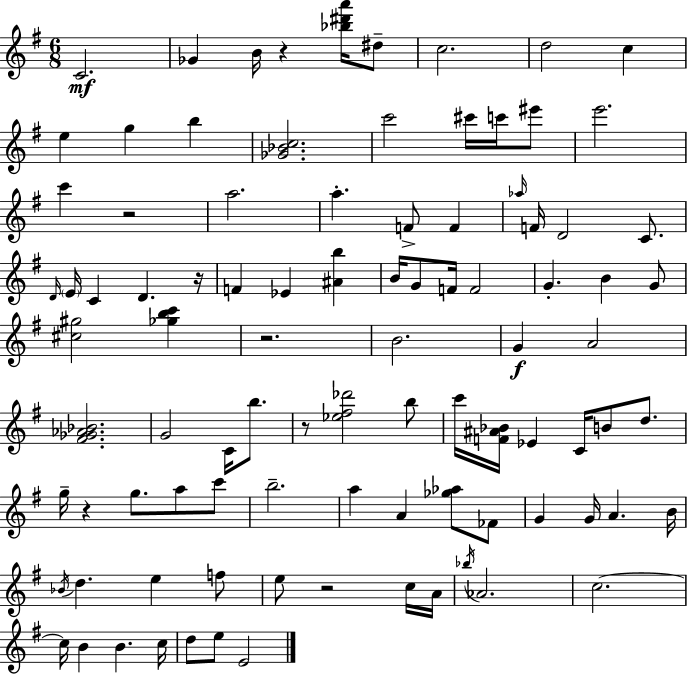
C4/h. Gb4/q B4/s R/q [Bb5,D#6,A6]/s D#5/e C5/h. D5/h C5/q E5/q G5/q B5/q [Gb4,Bb4,C5]/h. C6/h C#6/s C6/s E#6/e E6/h. C6/q R/h A5/h. A5/q. F4/e F4/q {Ab5/s} F4/s D4/h C4/e. {D4/s} E4/s C4/q D4/q. R/s F4/q Eb4/q [A#4,B5]/q B4/s G4/e F4/s F4/h G4/q. B4/q G4/e [C#5,G#5]/h [Gb5,B5,C6]/q R/h. B4/h. G4/q A4/h [F#4,Gb4,Ab4,Bb4]/h. G4/h C4/s B5/e. R/e [Eb5,F#5,Db6]/h B5/e C6/s [F4,A#4,Bb4]/s Eb4/q C4/s B4/e D5/e. G5/s R/q G5/e. A5/e C6/e B5/h. A5/q A4/q [Gb5,Ab5]/e Fb4/e G4/q G4/s A4/q. B4/s {Bb4/s} D5/q. E5/q F5/e E5/e R/h C5/s A4/s {Bb5/s} Ab4/h. C5/h. C5/s B4/q B4/q. C5/s D5/e E5/e E4/h